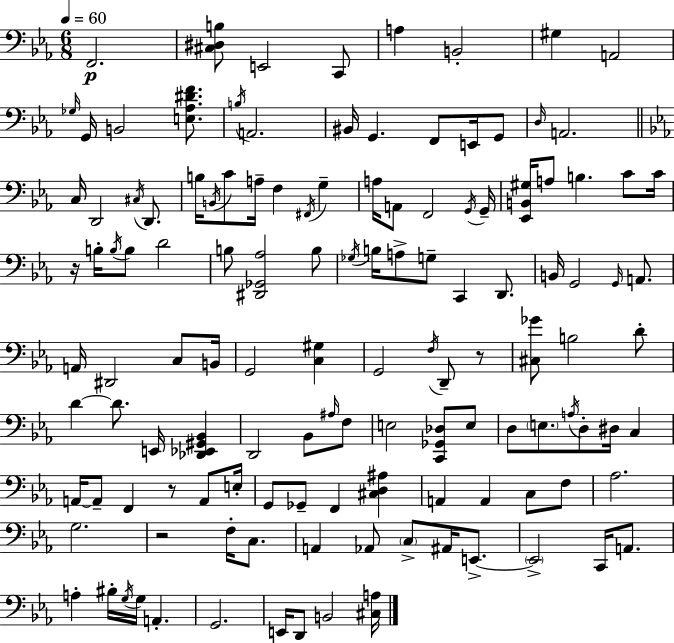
{
  \clef bass
  \numericTimeSignature
  \time 6/8
  \key c \minor
  \tempo 4 = 60
  f,2.\p | <cis dis b>8 e,2 c,8 | a4 b,2-. | gis4 a,2 | \break \grace { ges16 } g,16 b,2 <e aes dis' f'>8. | \acciaccatura { b16 } a,2. | bis,16 g,4. f,8 e,16 g,8 | \grace { d16 } a,2. | \break \bar "||" \break \key c \minor c16 d,2 \acciaccatura { cis16 } d,8. | b16 \acciaccatura { b,16 } c'8 a16-- f4 \acciaccatura { fis,16 } g4-- | a16 a,8 f,2 \acciaccatura { g,16 } g,16-- | <ees, b, gis>16 a8 b4. c'8 c'16 | \break r16 b16-. \acciaccatura { b16 } b8 d'2 | b8 <dis, ges, aes>2 b8 | \acciaccatura { ges16 } b16 a8-> g8-- c,4 d,8. | b,16 g,2 \grace { g,16 } a,8. | \break a,16 dis,2 c8 b,16 | g,2 <c gis>4 | g,2 \acciaccatura { f16 } d,8-- r8 | <cis ges'>8 b2 d'8-. | \break d'4~ d'8. e,16 <des, ees, gis, bes,>4 | d,2 bes,8 \grace { ais16 } f8 | e2 <c, ges, des>8 e8 | d8 \parenthesize e8. \acciaccatura { a16 } d8-. dis16 c4 | \break a,16~ a,8-- f,4 r8 a,8 e16-. | g,8 ges,8-- f,4 <cis d ais>4 | a,4 a,4 c8 f8 | aes2. | \break g2. | r2 f16-. c8. | a,4 aes,8 \parenthesize c8-> ais,16 e,8.->~ | \parenthesize e,2-> c,16 a,8. | \break a4-. bis16-. \acciaccatura { g16 } g16 a,4.-. | g,2. | e,16 d,8 b,2 <cis a>16 | \bar "|."
}